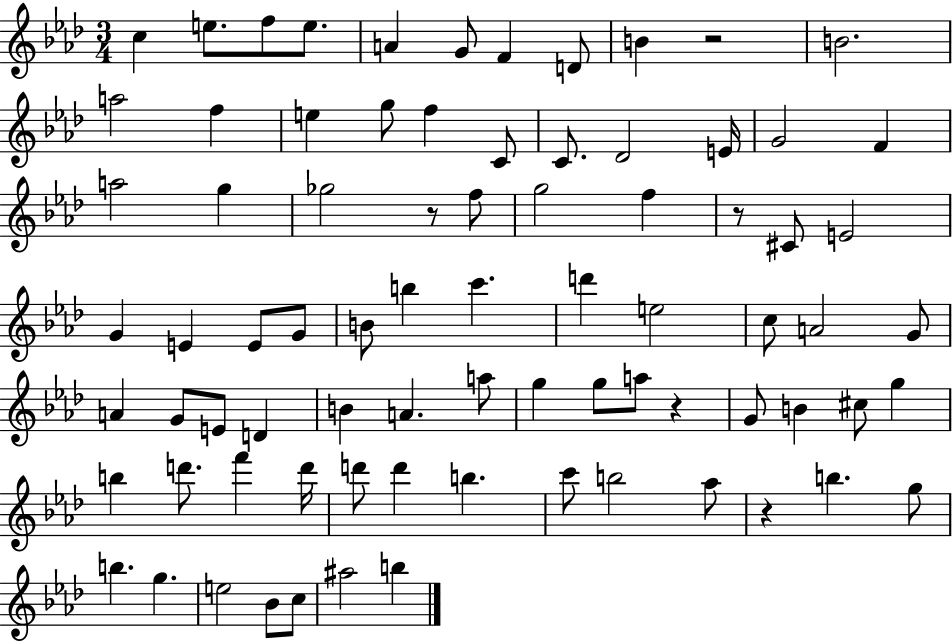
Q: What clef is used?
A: treble